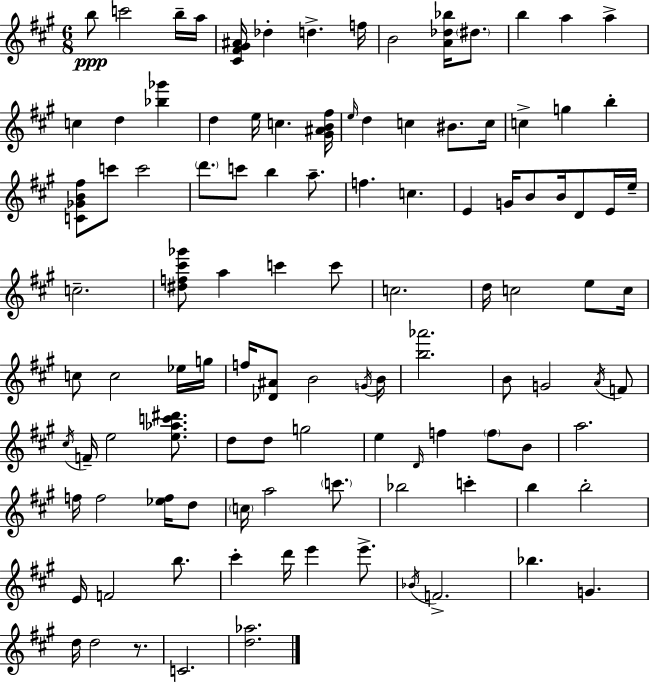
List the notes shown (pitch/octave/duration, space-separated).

B5/e C6/h B5/s A5/s [C#4,F#4,G#4,A#4]/s Db5/q D5/q. F5/s B4/h [A4,Db5,Bb5]/s D#5/e. B5/q A5/q A5/q C5/q D5/q [Bb5,Gb6]/q D5/q E5/s C5/q. [G#4,A#4,B4,F#5]/s {E5/s} D5/q C5/q B#4/e. C5/s C5/q G5/q B5/q [C4,Gb4,B4,F#5]/e C6/e C6/h D6/e. C6/e B5/q A5/e. F5/q. C5/q. E4/q G4/s B4/e B4/s D4/e E4/s E5/s C5/h. [D#5,F5,C#6,Gb6]/e A5/q C6/q C6/e C5/h. D5/s C5/h E5/e C5/s C5/e C5/h Eb5/s G5/s F5/s [Db4,A#4]/e B4/h {G4/s} B4/s [B5,Ab6]/h. B4/e G4/h {A4/s} F4/e {C#5/s} F4/s E5/h [E5,Ab5,C6,D#6]/e. D5/e D5/e G5/h E5/q {D4/s} F5/q F5/e B4/e A5/h. F5/s F5/h [Eb5,F5]/s D5/e C5/s A5/h C6/e. Bb5/h C6/q B5/q B5/h E4/s F4/h B5/e. C#6/q D6/s E6/q E6/e. {Bb4/s} F4/h. Bb5/q. G4/q. D5/s D5/h R/e. C4/h. [D5,Ab5]/h.